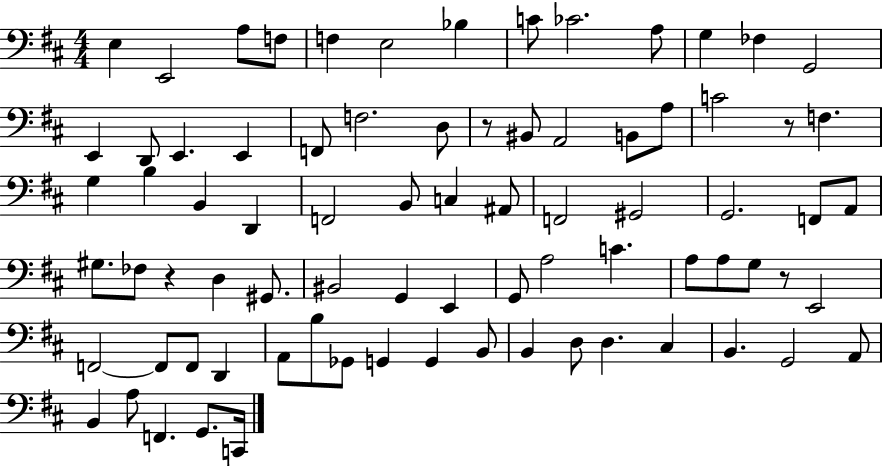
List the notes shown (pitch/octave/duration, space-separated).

E3/q E2/h A3/e F3/e F3/q E3/h Bb3/q C4/e Cb4/h. A3/e G3/q Fb3/q G2/h E2/q D2/e E2/q. E2/q F2/e F3/h. D3/e R/e B#2/e A2/h B2/e A3/e C4/h R/e F3/q. G3/q B3/q B2/q D2/q F2/h B2/e C3/q A#2/e F2/h G#2/h G2/h. F2/e A2/e G#3/e. Fb3/e R/q D3/q G#2/e. B#2/h G2/q E2/q G2/e A3/h C4/q. A3/e A3/e G3/e R/e E2/h F2/h F2/e F2/e D2/q A2/e B3/e Gb2/e G2/q G2/q B2/e B2/q D3/e D3/q. C#3/q B2/q. G2/h A2/e B2/q A3/e F2/q. G2/e. C2/s